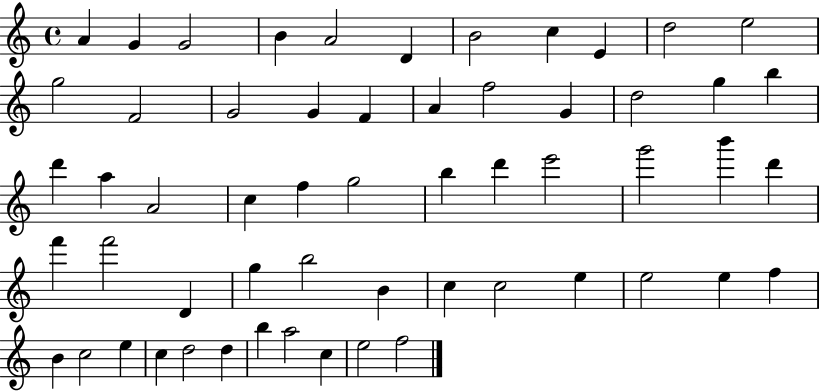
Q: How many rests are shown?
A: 0